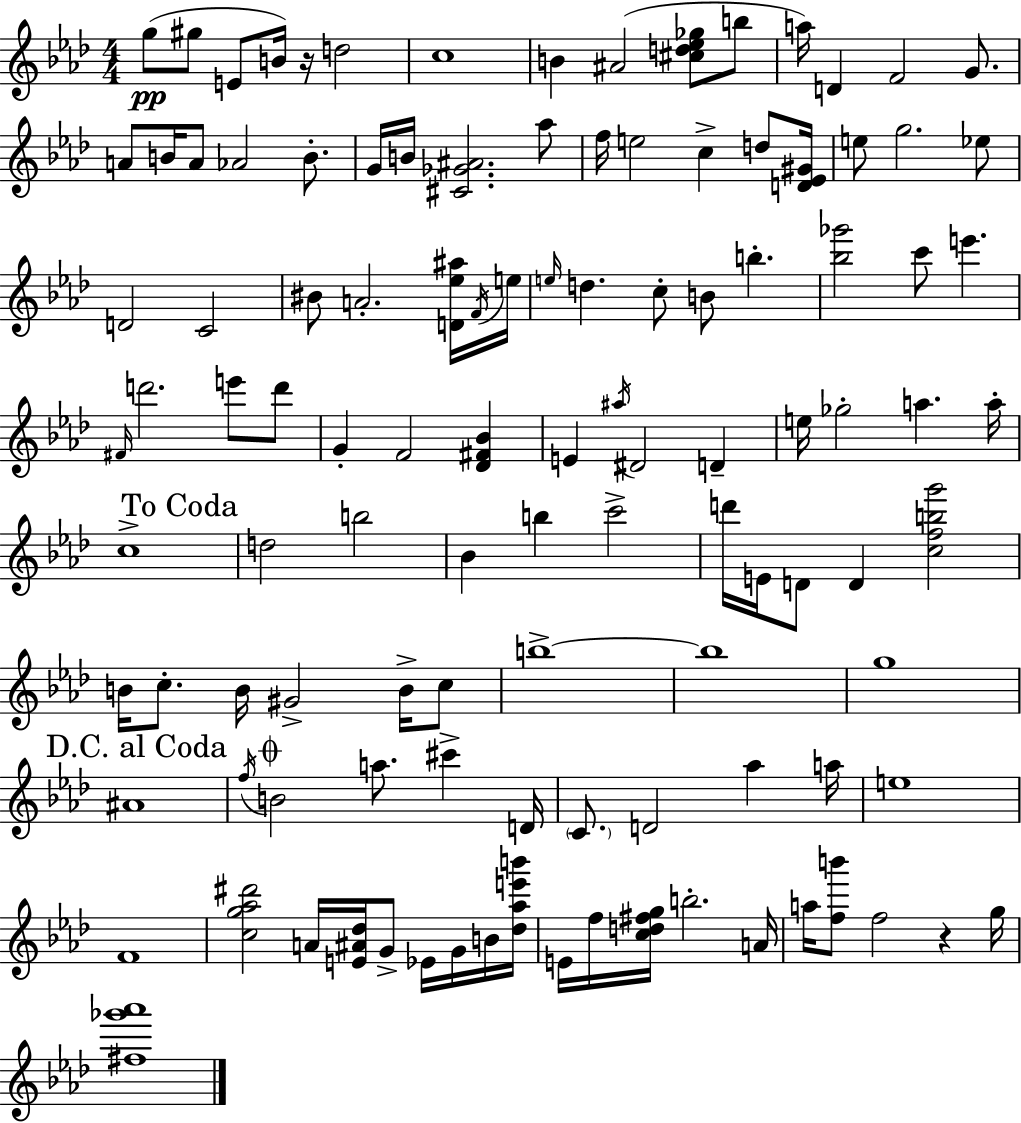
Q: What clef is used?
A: treble